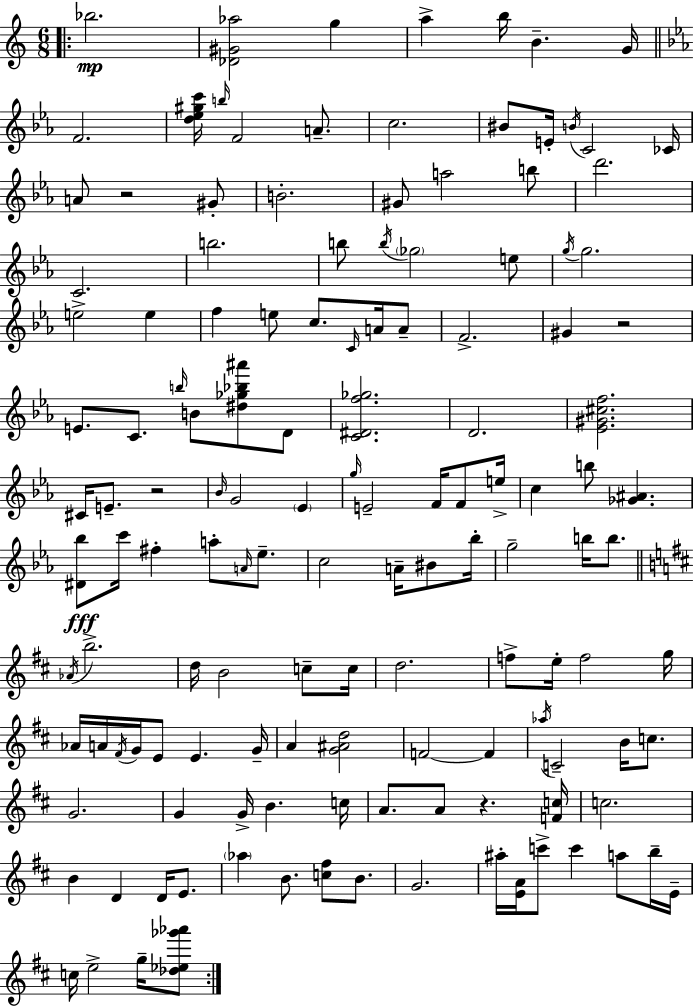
Bb5/h. [Db4,G#4,Ab5]/h G5/q A5/q B5/s B4/q. G4/s F4/h. [D5,Eb5,G#5,C6]/s {B5/s} F4/h A4/e. C5/h. B#4/e E4/s {B4/s} C4/h Cb4/s A4/e R/h G#4/e B4/h. G#4/e A5/h B5/e D6/h. C4/h. B5/h. B5/e {B5/s} Gb5/h E5/e {G5/s} G5/h. E5/h E5/q F5/q E5/e C5/e. {C4/s} A4/s A4/e F4/h. G#4/q R/h E4/e. C4/e. {B5/s} B4/e [D#5,Gb5,Bb5,A#6]/e D4/e [C4,D#4,F5,Gb5]/h. D4/h. [Eb4,G#4,C#5,F5]/h. C#4/s E4/e. R/h {Bb4/s} G4/h Eb4/q {G5/s} E4/h F4/s F4/e E5/s C5/q B5/e [Gb4,A#4]/q. [D#4,Bb5]/e C6/s F#5/q A5/e {A4/s} Eb5/e. C5/h A4/s B#4/e Bb5/s G5/h B5/s B5/e. {Ab4/s} B5/h. D5/s B4/h C5/e C5/s D5/h. F5/e E5/s F5/h G5/s Ab4/s A4/s {F#4/s} G4/s E4/e E4/q. G4/s A4/q [G4,A#4,D5]/h F4/h F4/q {Ab5/s} C4/h B4/s C5/e. G4/h. G4/q G4/s B4/q. C5/s A4/e. A4/e R/q. [F4,C5]/s C5/h. B4/q D4/q D4/s E4/e. Ab5/q B4/e. [C5,F#5]/e B4/e. G4/h. A#5/s [E4,A4]/s C6/e C6/q A5/e B5/s E4/s C5/s E5/h G5/s [Db5,Eb5,Gb6,Ab6]/e